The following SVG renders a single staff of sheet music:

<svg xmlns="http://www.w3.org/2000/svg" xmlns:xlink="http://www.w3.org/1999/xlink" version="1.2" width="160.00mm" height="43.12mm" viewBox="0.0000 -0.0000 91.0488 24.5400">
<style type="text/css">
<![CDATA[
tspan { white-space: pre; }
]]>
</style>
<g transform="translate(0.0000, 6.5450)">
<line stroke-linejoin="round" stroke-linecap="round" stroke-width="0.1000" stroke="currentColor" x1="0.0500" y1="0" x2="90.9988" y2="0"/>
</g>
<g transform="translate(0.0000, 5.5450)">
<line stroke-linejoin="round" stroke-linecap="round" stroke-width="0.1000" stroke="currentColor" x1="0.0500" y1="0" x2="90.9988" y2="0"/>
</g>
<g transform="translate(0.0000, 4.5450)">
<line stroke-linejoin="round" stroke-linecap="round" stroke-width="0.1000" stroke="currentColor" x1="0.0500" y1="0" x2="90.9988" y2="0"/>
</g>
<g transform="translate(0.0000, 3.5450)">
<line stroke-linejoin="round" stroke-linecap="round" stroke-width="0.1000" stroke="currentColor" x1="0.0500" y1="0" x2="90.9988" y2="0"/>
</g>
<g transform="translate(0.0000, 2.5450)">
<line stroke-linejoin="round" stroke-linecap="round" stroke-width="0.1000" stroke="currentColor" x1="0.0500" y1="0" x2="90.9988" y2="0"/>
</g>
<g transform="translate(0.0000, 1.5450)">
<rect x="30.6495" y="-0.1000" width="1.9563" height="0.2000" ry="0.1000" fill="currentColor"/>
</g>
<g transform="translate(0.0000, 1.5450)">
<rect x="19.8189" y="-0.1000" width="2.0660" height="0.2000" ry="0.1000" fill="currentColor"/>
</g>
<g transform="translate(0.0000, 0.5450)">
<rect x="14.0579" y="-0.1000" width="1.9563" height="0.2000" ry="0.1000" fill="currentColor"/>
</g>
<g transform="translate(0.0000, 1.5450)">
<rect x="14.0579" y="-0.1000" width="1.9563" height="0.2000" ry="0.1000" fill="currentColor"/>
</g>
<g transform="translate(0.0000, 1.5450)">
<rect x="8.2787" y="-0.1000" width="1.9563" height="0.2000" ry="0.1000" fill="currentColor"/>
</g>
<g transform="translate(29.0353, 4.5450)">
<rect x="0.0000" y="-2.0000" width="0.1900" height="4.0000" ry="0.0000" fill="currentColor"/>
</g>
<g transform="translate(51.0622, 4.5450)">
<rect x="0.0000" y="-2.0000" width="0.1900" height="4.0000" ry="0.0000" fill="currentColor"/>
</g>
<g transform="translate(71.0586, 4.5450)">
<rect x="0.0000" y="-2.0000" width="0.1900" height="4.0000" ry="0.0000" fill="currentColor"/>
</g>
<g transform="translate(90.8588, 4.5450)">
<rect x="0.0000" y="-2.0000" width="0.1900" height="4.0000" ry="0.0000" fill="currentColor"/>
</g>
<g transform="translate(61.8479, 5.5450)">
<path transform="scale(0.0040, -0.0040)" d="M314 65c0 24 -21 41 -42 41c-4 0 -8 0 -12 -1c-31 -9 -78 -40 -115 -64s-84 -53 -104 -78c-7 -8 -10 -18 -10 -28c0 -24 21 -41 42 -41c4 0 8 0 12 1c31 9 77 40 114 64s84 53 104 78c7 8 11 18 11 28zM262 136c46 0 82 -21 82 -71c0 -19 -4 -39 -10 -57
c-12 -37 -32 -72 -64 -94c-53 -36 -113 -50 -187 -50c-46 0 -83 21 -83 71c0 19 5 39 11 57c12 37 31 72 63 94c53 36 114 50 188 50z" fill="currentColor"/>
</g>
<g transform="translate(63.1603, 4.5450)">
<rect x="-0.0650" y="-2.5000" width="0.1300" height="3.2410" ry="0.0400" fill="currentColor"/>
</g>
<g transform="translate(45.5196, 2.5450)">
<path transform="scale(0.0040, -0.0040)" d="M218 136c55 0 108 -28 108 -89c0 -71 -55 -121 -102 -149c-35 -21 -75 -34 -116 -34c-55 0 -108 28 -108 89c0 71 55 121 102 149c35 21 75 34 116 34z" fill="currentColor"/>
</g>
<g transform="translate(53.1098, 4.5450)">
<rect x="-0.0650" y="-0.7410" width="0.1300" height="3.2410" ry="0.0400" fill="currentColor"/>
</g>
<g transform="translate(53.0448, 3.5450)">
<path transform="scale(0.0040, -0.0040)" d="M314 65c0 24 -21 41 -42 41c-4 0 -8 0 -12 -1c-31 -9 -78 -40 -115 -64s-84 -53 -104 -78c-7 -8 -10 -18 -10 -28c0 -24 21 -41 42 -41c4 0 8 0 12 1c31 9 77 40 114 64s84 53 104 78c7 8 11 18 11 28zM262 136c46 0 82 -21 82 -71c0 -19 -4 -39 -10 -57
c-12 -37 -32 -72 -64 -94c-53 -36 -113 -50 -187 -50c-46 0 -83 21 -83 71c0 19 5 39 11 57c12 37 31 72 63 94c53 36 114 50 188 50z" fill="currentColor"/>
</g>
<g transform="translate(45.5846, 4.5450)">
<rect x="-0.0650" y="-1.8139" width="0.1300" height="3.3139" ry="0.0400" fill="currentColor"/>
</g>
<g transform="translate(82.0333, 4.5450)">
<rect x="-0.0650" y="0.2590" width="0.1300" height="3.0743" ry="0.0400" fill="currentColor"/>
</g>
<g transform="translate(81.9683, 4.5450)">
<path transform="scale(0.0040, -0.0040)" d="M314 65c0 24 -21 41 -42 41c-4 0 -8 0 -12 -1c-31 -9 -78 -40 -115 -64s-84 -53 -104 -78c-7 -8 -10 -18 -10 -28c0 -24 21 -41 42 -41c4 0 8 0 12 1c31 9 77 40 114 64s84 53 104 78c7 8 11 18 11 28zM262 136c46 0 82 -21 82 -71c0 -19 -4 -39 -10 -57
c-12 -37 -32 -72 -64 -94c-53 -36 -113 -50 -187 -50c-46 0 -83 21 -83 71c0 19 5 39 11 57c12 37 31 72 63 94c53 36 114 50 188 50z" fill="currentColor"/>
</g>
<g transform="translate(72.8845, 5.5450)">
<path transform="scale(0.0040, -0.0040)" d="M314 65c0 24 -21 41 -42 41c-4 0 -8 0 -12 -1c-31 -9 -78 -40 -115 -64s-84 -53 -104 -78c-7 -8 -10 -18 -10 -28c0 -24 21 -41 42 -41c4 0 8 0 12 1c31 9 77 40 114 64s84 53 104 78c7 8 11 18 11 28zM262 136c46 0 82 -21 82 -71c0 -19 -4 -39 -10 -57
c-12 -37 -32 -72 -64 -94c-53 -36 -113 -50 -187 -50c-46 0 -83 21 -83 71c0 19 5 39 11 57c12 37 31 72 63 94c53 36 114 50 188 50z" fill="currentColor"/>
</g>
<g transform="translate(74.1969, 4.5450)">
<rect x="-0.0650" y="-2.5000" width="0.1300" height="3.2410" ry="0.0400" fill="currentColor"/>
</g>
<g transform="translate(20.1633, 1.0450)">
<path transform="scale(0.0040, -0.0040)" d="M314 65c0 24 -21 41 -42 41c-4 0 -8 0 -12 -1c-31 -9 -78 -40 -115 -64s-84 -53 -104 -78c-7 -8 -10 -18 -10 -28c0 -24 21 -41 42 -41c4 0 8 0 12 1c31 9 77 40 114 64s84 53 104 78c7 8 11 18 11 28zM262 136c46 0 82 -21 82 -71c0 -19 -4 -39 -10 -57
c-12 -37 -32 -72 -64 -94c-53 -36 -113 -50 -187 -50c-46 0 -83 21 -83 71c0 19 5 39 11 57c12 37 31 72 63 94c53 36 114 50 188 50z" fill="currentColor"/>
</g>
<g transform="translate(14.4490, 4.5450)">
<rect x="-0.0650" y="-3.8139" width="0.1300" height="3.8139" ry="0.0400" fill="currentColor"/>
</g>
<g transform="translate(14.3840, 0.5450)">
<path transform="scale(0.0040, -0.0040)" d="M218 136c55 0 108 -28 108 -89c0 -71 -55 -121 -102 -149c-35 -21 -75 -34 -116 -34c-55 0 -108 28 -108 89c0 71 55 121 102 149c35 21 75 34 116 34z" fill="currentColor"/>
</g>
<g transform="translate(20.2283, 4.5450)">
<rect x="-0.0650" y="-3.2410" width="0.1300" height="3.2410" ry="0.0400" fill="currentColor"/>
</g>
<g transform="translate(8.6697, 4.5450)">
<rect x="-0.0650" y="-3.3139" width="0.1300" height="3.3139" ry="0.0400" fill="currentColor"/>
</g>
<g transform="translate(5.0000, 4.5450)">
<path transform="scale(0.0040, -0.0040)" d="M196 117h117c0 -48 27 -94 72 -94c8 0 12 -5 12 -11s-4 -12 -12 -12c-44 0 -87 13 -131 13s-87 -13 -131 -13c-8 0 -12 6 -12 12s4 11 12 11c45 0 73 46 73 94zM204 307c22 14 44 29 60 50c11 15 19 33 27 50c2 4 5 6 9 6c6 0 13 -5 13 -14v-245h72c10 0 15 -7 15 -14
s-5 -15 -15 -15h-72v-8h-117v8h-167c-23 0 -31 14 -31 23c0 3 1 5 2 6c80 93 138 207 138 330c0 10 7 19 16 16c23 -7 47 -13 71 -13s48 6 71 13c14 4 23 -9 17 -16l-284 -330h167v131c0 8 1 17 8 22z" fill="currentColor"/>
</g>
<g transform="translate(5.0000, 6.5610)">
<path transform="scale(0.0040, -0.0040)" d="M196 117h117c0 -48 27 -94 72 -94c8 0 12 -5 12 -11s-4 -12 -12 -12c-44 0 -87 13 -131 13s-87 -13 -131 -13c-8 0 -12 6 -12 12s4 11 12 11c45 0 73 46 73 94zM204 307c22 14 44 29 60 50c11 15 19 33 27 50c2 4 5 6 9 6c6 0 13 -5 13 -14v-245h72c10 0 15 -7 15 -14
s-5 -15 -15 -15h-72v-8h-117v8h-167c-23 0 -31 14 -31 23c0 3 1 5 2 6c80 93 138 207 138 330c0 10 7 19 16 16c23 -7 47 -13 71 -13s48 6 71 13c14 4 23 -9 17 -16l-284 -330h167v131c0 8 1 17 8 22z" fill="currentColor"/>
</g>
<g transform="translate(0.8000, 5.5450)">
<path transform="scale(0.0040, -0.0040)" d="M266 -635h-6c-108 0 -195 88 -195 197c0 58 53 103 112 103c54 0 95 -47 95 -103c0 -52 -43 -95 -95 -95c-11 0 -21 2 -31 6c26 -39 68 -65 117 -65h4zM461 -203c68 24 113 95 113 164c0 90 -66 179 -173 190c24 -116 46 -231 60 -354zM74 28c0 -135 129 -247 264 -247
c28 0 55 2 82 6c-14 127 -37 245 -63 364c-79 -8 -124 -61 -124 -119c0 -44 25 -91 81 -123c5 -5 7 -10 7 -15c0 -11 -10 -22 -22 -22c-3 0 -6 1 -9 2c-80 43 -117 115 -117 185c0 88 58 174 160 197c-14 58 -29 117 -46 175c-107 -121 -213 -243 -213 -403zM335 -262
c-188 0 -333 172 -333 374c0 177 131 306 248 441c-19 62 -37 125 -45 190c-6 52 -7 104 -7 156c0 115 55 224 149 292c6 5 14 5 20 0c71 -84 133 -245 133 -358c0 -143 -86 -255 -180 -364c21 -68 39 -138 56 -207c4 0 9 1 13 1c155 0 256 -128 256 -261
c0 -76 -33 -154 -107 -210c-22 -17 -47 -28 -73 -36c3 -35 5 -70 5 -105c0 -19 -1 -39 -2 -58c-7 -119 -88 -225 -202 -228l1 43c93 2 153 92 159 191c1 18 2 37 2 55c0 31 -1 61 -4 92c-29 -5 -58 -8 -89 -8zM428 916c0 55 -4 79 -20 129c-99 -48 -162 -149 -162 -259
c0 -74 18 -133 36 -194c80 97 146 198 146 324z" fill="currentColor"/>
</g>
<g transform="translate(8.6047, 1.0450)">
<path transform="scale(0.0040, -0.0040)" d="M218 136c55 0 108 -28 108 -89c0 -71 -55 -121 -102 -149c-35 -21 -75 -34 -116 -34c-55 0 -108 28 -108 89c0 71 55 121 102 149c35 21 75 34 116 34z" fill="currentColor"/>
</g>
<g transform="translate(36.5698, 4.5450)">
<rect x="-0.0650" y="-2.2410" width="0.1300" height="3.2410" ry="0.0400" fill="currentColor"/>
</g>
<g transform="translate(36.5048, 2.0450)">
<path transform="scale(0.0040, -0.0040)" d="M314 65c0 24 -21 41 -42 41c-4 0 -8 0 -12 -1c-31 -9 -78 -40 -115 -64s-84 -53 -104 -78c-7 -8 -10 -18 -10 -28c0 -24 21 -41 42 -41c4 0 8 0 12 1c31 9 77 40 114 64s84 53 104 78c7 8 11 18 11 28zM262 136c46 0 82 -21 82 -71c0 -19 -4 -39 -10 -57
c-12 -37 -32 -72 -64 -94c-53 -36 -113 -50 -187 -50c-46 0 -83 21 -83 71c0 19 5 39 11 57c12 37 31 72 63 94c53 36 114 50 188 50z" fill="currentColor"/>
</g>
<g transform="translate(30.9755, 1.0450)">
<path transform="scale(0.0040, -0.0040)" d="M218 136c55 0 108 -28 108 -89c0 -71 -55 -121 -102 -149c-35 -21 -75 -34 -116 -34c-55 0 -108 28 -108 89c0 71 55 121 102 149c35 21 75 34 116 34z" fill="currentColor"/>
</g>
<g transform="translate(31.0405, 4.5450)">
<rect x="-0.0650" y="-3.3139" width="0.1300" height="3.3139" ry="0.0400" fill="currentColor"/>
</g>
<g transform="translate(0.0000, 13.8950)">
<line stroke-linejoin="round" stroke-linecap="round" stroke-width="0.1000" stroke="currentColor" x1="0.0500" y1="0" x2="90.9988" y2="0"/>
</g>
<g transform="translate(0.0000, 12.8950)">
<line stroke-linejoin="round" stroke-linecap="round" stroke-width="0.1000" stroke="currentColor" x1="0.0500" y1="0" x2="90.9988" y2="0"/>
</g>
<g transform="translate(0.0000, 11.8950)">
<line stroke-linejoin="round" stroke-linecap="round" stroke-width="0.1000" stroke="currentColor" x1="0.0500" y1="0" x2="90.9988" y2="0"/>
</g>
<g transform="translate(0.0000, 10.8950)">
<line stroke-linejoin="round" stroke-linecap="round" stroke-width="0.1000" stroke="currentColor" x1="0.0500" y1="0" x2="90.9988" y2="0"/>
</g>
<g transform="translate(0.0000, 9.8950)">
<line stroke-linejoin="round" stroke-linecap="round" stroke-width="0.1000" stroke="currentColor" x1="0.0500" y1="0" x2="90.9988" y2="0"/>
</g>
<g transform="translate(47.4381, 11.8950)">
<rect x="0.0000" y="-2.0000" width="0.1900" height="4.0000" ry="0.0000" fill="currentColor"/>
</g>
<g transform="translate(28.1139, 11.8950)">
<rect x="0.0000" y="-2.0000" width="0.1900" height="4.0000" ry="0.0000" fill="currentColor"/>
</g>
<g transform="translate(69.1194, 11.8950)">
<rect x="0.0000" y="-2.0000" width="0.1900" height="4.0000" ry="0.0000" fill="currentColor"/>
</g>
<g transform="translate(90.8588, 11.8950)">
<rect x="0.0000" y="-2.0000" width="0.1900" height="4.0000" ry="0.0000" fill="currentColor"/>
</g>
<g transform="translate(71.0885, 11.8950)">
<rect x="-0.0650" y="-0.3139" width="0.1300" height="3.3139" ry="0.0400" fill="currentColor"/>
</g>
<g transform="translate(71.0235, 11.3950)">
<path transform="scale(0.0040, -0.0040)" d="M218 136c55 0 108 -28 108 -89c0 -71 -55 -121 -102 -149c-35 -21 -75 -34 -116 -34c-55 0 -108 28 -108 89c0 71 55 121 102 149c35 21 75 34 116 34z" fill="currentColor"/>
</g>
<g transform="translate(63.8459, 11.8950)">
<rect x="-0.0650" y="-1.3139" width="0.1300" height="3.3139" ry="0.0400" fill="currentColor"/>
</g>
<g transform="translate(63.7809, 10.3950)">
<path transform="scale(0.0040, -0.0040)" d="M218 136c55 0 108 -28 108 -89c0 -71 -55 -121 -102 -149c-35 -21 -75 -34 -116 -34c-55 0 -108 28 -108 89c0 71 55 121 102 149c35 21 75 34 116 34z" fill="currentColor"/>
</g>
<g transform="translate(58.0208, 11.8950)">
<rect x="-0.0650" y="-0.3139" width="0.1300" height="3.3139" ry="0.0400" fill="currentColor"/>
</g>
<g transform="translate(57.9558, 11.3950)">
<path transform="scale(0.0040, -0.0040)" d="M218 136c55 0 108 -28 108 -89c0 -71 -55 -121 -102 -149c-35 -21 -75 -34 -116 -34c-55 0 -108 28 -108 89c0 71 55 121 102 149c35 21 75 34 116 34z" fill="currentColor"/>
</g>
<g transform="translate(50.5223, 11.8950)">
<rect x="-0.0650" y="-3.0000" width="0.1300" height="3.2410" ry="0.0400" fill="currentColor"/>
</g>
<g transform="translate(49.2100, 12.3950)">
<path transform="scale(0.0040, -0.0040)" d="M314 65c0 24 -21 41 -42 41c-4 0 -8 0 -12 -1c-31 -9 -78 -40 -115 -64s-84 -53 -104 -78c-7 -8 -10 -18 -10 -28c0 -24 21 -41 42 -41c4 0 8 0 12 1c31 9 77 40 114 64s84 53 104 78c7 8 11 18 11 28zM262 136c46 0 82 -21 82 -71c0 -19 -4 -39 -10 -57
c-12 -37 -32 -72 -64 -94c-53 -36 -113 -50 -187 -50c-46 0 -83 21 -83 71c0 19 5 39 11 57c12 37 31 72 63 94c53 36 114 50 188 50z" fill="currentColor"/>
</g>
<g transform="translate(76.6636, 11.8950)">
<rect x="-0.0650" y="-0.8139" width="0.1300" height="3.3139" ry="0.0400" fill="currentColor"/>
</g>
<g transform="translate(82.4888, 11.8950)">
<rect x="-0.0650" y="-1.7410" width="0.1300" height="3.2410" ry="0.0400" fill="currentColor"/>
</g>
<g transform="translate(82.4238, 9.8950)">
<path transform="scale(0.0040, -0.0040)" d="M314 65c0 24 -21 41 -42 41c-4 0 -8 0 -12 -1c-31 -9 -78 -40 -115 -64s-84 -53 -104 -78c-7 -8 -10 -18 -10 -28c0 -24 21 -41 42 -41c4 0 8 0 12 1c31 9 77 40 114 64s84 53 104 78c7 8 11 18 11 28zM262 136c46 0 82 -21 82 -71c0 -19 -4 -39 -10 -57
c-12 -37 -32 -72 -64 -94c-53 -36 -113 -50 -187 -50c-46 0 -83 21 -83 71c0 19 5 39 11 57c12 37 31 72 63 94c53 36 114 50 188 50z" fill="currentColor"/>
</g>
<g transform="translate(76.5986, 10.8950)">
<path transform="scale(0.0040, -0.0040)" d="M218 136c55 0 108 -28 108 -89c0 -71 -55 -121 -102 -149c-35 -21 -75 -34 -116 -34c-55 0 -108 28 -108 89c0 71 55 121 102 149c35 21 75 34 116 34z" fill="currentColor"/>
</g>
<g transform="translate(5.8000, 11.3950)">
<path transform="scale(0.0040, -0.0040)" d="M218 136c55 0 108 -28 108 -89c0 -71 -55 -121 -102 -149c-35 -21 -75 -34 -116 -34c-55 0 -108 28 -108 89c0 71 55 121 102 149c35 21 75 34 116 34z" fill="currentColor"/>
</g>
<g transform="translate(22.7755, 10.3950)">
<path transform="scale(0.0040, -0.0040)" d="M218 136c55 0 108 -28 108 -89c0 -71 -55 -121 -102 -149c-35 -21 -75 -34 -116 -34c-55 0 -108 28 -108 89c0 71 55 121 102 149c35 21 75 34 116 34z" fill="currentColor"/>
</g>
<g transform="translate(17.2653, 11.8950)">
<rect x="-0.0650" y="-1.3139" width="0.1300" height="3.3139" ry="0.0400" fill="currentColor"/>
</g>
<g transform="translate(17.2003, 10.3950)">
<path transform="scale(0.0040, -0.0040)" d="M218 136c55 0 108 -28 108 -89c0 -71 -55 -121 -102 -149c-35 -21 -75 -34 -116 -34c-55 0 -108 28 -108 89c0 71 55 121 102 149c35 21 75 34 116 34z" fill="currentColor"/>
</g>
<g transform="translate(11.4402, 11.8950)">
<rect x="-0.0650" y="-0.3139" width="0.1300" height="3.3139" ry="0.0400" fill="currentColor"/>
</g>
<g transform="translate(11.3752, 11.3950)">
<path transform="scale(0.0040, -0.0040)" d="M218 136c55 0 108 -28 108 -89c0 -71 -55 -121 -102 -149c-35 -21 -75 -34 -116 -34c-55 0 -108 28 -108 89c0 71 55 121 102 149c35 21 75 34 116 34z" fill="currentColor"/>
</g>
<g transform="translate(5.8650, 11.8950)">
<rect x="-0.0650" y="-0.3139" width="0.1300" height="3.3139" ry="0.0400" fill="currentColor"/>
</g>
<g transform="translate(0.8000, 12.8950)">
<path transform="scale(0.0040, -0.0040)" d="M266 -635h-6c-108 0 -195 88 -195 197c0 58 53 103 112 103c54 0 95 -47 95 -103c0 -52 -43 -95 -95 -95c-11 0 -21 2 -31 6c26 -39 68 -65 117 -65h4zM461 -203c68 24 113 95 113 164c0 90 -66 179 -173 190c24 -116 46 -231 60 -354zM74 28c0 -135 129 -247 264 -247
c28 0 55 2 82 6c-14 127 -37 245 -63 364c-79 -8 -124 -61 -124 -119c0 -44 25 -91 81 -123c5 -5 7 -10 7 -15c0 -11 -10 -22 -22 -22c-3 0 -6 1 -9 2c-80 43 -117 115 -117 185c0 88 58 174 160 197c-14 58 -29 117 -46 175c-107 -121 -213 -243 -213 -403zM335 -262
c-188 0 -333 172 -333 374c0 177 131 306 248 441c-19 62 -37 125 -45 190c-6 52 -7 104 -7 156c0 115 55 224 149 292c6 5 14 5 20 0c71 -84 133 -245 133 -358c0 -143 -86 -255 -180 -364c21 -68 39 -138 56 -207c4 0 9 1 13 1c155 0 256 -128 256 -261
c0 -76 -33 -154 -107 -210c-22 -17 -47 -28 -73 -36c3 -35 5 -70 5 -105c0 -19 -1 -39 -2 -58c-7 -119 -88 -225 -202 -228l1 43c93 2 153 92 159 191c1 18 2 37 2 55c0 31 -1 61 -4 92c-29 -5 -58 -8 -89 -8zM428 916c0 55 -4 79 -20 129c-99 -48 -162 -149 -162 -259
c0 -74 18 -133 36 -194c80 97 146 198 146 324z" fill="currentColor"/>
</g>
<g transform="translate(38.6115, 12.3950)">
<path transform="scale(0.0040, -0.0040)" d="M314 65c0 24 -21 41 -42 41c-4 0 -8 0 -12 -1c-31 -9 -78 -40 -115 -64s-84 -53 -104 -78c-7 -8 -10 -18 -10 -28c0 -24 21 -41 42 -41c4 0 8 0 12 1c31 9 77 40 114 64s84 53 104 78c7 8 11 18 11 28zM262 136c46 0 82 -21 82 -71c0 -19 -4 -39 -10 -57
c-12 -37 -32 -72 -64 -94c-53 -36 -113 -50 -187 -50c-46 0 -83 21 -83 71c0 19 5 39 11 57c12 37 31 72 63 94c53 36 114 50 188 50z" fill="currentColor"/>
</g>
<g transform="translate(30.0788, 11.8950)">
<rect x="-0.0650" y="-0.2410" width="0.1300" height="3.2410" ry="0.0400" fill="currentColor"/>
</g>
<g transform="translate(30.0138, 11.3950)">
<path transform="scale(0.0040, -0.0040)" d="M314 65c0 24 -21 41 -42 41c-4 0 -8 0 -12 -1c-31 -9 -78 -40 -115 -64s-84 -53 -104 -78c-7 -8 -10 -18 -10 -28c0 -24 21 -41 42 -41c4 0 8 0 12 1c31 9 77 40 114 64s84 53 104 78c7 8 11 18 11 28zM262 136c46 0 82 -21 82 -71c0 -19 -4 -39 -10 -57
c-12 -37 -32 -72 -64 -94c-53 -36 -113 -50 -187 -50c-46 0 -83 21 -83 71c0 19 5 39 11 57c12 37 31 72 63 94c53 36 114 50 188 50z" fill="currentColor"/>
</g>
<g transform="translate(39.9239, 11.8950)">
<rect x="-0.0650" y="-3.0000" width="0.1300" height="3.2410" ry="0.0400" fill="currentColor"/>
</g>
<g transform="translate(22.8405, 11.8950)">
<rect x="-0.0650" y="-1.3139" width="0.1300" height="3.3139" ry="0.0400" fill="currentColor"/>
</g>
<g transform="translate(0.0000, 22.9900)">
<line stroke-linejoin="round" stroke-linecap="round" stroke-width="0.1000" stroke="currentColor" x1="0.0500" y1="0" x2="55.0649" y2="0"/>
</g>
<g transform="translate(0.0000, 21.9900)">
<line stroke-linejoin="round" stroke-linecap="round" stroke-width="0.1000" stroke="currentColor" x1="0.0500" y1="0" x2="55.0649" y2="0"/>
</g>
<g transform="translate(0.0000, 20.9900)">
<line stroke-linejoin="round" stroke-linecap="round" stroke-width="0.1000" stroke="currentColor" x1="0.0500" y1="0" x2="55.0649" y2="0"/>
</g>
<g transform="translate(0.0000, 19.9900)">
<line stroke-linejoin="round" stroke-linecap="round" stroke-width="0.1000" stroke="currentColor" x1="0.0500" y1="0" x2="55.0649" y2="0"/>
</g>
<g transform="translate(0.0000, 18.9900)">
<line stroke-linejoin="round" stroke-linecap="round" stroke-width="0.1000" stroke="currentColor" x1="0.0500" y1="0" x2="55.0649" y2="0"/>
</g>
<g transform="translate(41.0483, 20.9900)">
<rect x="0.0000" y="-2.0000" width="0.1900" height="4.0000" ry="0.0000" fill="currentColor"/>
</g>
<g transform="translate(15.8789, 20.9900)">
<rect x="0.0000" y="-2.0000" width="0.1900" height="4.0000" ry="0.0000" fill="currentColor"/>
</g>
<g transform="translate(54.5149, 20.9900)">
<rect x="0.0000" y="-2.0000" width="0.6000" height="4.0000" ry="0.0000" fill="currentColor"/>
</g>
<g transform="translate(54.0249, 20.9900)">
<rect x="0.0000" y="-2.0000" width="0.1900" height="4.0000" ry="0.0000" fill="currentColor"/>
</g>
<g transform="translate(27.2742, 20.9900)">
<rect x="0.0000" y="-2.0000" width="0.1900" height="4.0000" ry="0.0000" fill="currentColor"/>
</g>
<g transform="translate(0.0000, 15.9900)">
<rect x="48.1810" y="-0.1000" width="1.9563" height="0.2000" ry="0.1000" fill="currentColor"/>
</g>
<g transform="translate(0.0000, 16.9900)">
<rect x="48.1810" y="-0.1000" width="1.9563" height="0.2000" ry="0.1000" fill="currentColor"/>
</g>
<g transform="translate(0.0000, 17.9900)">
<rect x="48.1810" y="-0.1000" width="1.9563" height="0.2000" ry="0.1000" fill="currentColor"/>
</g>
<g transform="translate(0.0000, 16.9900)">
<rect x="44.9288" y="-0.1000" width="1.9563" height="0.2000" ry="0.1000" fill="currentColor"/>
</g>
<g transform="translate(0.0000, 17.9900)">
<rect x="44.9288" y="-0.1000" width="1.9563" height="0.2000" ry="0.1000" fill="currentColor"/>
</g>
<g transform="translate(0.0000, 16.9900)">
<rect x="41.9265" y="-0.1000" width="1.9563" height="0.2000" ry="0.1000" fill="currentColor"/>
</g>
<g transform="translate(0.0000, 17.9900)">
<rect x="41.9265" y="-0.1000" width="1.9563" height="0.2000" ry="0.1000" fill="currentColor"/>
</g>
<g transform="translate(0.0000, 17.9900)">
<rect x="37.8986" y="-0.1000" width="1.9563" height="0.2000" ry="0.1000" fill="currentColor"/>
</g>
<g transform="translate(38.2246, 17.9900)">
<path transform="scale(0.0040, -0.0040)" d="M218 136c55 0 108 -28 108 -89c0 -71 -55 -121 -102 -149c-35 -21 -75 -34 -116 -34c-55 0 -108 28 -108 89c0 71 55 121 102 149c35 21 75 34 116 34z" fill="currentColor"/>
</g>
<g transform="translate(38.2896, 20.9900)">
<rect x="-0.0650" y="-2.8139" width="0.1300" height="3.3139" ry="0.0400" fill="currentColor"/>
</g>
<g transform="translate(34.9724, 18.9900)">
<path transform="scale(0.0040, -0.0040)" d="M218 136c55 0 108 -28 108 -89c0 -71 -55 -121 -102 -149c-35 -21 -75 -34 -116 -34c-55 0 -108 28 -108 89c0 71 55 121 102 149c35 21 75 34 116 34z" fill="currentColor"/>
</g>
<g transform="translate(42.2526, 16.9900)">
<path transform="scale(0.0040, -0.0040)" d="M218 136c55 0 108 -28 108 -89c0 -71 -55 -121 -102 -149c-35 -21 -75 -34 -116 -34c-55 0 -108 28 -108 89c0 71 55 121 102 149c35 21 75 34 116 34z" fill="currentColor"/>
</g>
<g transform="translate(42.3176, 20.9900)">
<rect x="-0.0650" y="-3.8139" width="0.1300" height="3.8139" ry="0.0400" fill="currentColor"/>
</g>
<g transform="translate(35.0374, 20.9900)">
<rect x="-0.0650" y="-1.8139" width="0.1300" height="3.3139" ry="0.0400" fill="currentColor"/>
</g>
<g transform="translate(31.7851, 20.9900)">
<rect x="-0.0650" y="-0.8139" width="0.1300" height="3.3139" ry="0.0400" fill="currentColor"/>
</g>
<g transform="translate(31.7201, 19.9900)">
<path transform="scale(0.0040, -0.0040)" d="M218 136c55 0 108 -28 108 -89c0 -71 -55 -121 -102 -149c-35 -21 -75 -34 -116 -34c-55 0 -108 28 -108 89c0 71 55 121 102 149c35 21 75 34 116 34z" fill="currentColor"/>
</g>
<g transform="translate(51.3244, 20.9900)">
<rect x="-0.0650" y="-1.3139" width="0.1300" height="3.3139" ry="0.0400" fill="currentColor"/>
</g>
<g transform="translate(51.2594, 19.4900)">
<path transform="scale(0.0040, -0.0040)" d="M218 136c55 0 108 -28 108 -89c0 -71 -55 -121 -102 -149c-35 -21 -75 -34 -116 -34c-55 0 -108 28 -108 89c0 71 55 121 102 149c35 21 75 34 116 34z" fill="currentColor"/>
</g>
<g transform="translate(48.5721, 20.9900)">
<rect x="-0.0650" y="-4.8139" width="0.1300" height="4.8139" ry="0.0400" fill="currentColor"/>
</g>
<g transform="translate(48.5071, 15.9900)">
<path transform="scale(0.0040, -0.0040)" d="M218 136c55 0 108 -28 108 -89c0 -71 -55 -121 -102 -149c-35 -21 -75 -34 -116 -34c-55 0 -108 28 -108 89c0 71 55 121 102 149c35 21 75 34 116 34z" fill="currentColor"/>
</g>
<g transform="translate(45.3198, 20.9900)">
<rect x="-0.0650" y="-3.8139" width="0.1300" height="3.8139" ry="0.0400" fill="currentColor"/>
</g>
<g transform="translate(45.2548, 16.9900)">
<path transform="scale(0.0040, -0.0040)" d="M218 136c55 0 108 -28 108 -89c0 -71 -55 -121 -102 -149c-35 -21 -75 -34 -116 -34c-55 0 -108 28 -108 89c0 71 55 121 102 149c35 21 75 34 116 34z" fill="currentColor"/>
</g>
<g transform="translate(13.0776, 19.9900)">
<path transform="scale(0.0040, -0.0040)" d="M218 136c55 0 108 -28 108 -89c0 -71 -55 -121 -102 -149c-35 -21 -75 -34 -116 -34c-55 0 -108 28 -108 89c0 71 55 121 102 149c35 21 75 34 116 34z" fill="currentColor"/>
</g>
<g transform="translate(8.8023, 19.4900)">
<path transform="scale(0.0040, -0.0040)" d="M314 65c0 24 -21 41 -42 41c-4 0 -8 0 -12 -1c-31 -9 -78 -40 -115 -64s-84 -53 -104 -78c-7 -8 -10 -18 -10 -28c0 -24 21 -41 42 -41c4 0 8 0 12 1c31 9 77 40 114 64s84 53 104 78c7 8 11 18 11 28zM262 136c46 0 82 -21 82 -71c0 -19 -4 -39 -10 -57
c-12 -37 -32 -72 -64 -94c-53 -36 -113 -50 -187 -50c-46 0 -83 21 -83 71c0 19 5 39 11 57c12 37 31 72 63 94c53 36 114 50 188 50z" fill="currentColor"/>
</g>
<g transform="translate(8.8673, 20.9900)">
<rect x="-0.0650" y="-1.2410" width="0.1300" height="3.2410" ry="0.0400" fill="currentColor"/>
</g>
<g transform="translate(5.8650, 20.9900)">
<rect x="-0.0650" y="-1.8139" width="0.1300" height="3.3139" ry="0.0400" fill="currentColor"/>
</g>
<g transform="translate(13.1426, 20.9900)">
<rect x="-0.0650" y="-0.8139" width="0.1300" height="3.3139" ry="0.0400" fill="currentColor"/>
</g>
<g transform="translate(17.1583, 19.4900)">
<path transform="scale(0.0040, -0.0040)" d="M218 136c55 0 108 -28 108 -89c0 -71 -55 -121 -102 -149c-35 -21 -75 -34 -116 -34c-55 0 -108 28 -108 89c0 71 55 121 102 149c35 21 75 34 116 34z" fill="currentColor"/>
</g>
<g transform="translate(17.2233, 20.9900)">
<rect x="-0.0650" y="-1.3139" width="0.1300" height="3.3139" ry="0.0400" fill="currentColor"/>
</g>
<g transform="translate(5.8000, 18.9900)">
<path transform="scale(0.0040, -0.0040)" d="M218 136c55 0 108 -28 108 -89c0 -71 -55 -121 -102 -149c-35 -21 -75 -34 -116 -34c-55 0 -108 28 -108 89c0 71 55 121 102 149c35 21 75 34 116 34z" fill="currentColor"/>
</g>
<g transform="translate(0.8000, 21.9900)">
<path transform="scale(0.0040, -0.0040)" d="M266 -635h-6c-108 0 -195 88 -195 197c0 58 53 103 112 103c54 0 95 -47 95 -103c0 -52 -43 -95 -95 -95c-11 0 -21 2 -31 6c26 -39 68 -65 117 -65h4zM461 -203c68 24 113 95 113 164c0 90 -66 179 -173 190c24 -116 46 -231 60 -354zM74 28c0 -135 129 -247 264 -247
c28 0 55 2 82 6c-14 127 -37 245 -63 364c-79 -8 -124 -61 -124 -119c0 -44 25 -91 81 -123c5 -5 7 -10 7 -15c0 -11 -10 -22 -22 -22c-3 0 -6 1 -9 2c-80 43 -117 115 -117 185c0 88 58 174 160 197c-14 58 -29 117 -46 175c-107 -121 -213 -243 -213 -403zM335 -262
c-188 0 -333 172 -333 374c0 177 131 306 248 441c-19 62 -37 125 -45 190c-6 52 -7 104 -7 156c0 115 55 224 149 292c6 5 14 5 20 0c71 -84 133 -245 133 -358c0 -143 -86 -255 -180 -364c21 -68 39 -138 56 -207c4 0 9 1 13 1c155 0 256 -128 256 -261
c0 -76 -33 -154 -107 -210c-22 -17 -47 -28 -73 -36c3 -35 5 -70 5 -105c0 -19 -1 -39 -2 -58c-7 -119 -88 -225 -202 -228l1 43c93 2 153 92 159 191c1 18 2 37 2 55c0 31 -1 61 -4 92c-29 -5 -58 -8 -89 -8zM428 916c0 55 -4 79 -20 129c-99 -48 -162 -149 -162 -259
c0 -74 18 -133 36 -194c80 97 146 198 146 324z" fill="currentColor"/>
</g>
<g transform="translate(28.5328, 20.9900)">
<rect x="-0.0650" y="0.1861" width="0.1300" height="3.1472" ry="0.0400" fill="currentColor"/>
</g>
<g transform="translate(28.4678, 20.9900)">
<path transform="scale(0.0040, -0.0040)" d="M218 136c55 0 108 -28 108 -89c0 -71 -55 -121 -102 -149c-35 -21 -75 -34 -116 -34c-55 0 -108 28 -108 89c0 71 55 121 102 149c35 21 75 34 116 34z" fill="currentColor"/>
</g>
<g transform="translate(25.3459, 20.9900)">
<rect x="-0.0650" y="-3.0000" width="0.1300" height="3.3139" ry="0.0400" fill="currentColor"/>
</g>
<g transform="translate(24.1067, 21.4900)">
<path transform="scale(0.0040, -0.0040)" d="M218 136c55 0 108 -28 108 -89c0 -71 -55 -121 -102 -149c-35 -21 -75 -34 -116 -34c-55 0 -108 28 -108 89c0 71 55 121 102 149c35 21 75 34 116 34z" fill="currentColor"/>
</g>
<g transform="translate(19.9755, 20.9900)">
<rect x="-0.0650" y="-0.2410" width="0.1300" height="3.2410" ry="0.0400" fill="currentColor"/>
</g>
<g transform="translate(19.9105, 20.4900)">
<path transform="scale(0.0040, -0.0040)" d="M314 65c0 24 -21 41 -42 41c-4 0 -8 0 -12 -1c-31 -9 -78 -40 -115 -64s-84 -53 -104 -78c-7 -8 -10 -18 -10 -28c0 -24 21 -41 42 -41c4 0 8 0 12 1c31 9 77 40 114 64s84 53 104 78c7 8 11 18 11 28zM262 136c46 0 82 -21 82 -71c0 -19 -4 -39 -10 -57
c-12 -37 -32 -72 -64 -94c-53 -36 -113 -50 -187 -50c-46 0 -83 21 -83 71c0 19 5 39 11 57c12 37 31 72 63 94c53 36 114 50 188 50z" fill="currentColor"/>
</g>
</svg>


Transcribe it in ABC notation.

X:1
T:
M:4/4
L:1/8
K:C
b2 c'2 b4 | b2 g4 f2 | d4 G4 | G4 B4 |
c2 c2 e2 e2 | c4 A4 | A4 c2 e2 | c2 d2 f4 |
f2 e4 d2 | e2 c4 A2 | B2 d2 f2 a2 | c'2 c'2 e'2 e2 |]